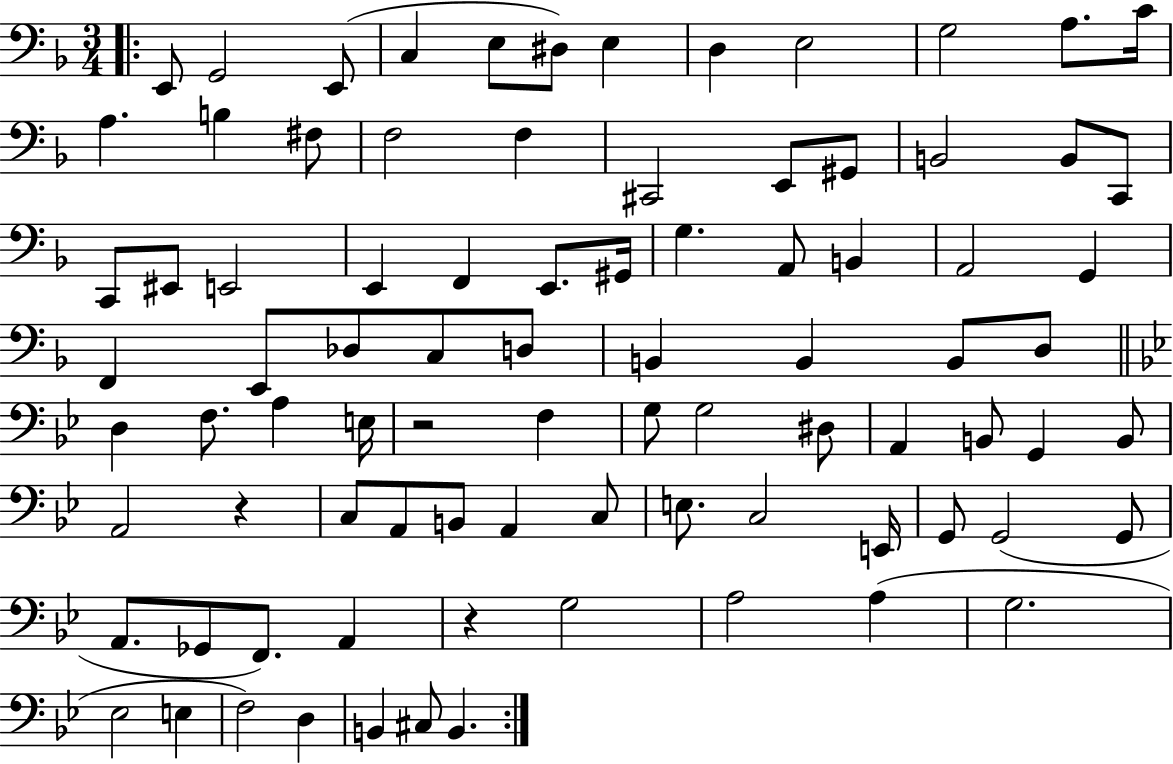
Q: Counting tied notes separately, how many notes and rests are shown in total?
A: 86